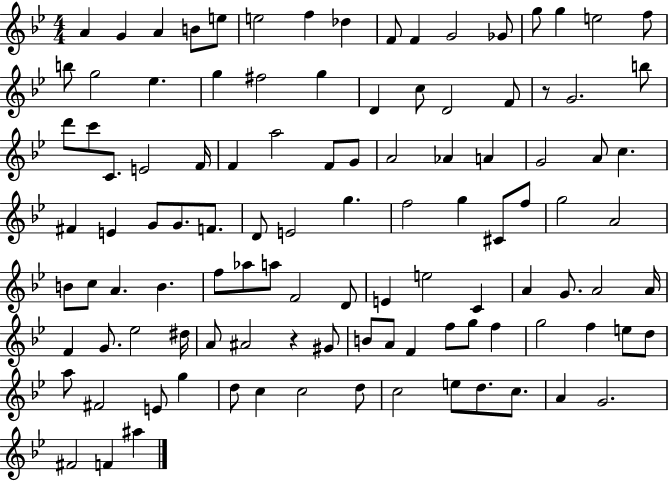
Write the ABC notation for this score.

X:1
T:
M:4/4
L:1/8
K:Bb
A2 G2 A2 =B =e | =e4 f2 _d2 | F F2 G4 _G | g g2 =e4 f |
=b g4 e3 | g2 ^f4 g2 | D2 c D4 F | z G6 =b |
d' c' C3/2 =E4 F/2 | F2 a4 F G | A4 _A2 =A2 | G4 A c3 |
^F2 =E2 G G3/2 =F3/2 | D =E4 g3 | f4 g2 ^C f | g4 A4 |
=B c A3 =B3 | f _a =a F4 D | =E2 =e4 C2 | A2 G3/2 A4 A/2 |
F2 G3/2 e4 ^d/2 | A ^A4 z2 ^G | =B A F2 f g f2 | g4 f2 =e d |
a ^F4 =E g2 | d c2 c4 d | c4 =e d3/2 c3/2 | A2 G6 |
^F4 =F2 ^a2 |]